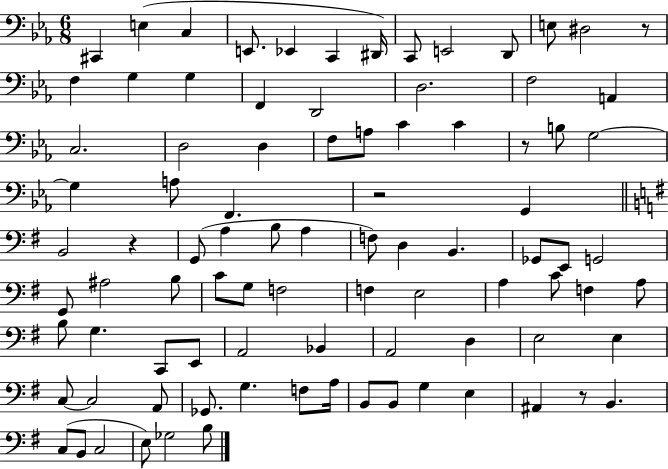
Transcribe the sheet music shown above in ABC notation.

X:1
T:
M:6/8
L:1/8
K:Eb clef=bass
^C,,2 (=E,2 =C,2 | =E,,3/2 _E,,2 C,,2 ^D,,/2) | C,, =E,,4 D,, | =E, ^D,4 z |
F,2 G,2 G,2 | F,,2 D,,4 | D,6 | F,4 =A,,2 |
C,6 | D,4 D,2 | F, =A, C2 C2 | z =B, G,4- |
G,2 =A, F,,3 | z4 G,,2 ||
K:G clef=bass
B,,4 z2 | (G,, A,2 B, A,2 | =F,) D,2 B,,3 | _G,, E,, =G,,4 |
G,, ^A,4 B, | C G, =F,4 | =F,2 E,4 | A,2 C =F,2 A, |
B, G,3 C,, E,, | A,,4 _B,,2 | A,,4 D,2 | E,4 E,2 |
C,- C,4 A,, | _G,,3/2 =G,3 =F, A,/2 | B,, B,, G,2 E,2 | ^A,,2 z B,,3 |
(C, B,, C,4 | E,) _G,4 B, |]